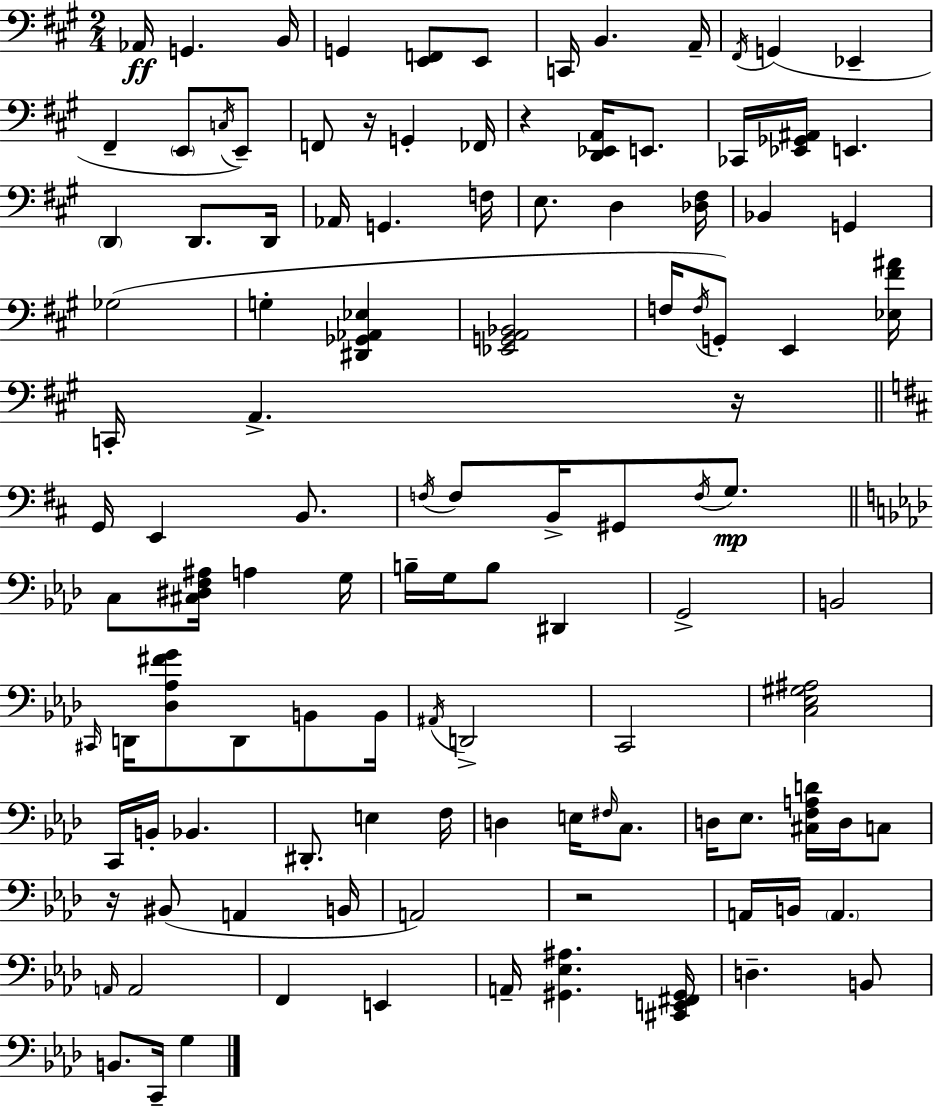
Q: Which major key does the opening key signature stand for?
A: A major